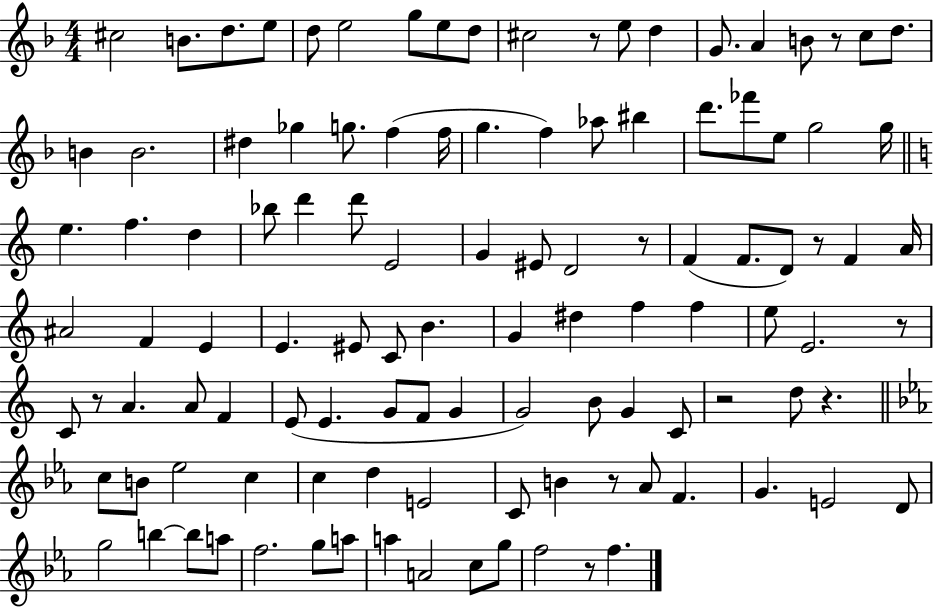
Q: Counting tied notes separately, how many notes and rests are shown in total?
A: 112